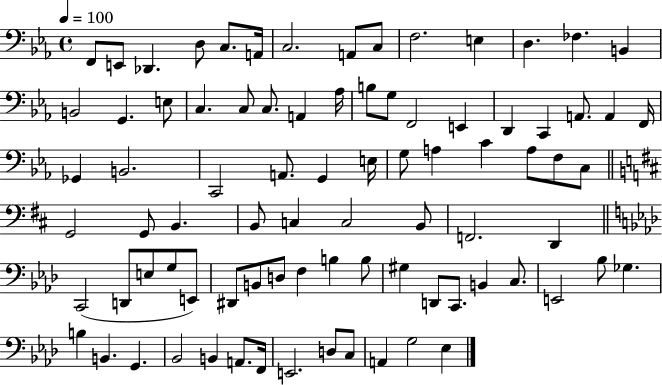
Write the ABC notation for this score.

X:1
T:
M:C
L:1/8
Q:1/4=100
K:Eb clef=bass
F,, =E,, _D,,3 =D, C,3/2 =A,,/2 | C,6 =A,, C, | F,6 =E,2 | D,3 _F,3 =B,,2 |
=B,,4 G,,3 =E, | C,3 C, C,3/2 =A,,2 _A,/2 | =B, G, F,,4 =E,,2 | D,,2 C,,2 =A,,3/2 =A,,2 F,,/2 |
_G,,2 =B,,6 | C,,4 =A,,3/2 G,,2 =E,/2 | G, =A,2 C2 =A, F, C, ||
K:D clef=bass
G,,4 G,, B,,3 | B,, =C,2 =C,4 B,, | =F,,6 D,,2 ||
K:Ab clef=bass
(C,,4 =D,, =E, G, =E,,) | ^D,, =B,, =D, F,2 =B,2 =B, | ^G,2 =D,, C,,3/2 =B,,2 C,3/2 | =E,,4 B, _G,3 |
=B,2 =B,,3 G,,3 | B,,4 =B,,2 =A,,3/2 F,,/2 | =E,,6 =D, C, | =A,,2 G,4 E,2 |]